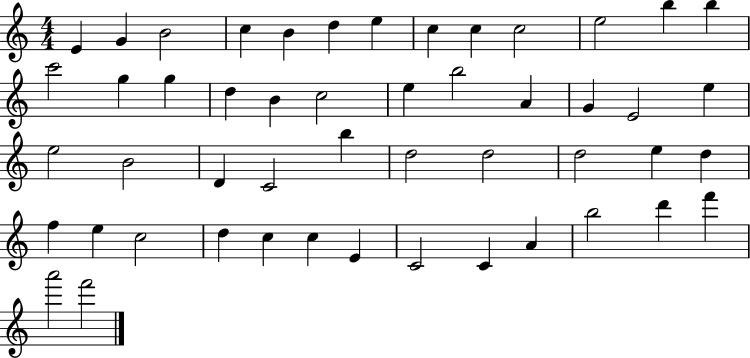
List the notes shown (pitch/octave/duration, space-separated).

E4/q G4/q B4/h C5/q B4/q D5/q E5/q C5/q C5/q C5/h E5/h B5/q B5/q C6/h G5/q G5/q D5/q B4/q C5/h E5/q B5/h A4/q G4/q E4/h E5/q E5/h B4/h D4/q C4/h B5/q D5/h D5/h D5/h E5/q D5/q F5/q E5/q C5/h D5/q C5/q C5/q E4/q C4/h C4/q A4/q B5/h D6/q F6/q A6/h F6/h